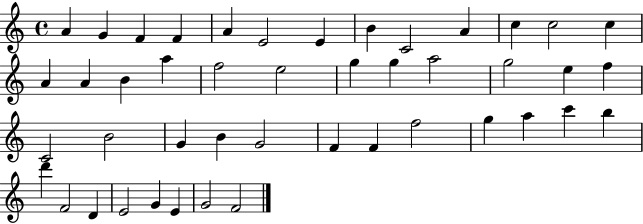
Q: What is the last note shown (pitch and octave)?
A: F4